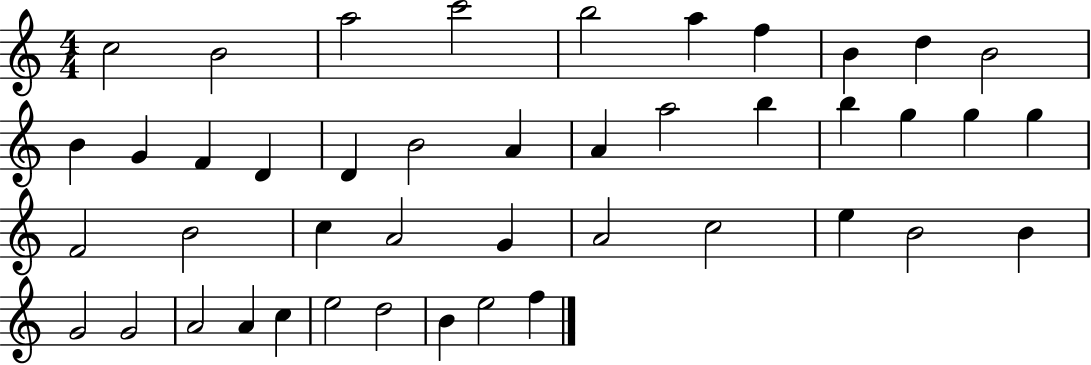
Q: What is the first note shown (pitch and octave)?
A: C5